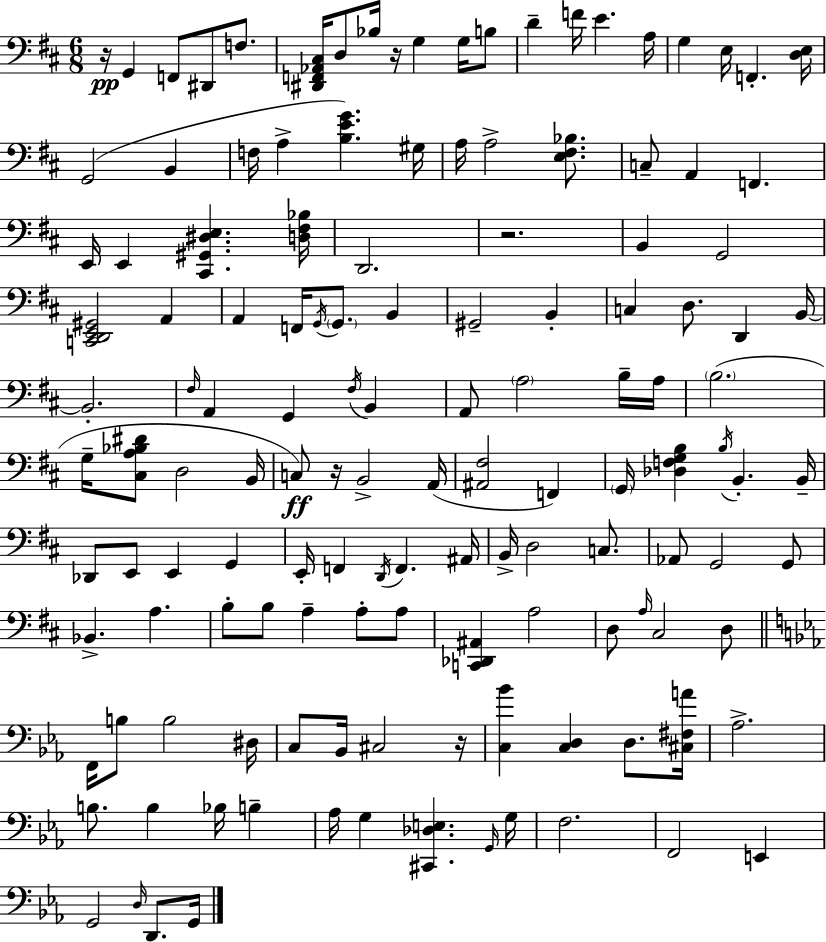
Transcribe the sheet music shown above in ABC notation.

X:1
T:
M:6/8
L:1/8
K:D clef=bass
!pp!z/2 G,,2 =F,, ^D,, =F,3/2 | [^D,,=F,,_A,,C,]/2 =D, _B,/2 z/2 G,2 G,/2 =B, | !tenuto!D2 =F/2 E3 A,/2 | G,2 E,/2 .=F,,3 [D,E,]/2 |
(G,,4 B,,2 | =F,/2 !accent!A,2 [B,EG]3) ^G,/2 | A,/2 !accent!A,4 [E,F,_B,]3/2 | !tenuto!=C, A,,2 =F,,3 |
E,,/2 E,,2 [C,,^G,,^D,E,]3 [=D,F,_B,]/2 | D,,6 | z6 | B,,2 G,,4 |
[=C,,D,,E,,^G,,]4 A,,2 | A,,2 =F,,/2 {/G,,/2} G,,3/2 B,,2 | !tenuto!^G,,4 .B,,2 | =C,2 D,3/2 D,,2 B,,/2- |
.B,,6 | {F,/2} A,,2 G,,2 {/F,/2} B,,2 | A,, A,4 !tenuto!B,/2 A,/2 | (B,6 |
!tenuto!G,/2 [C,A,_B,^D] =D,4 =B,,/2 | !ff!=C,) z/2 !accent!B,,4 (A,,/2 | [^A,,F,]4 =F,,2) | G,,/2 [_D,=F,G,B,]2 {/B,/2} .B,,3 !tenuto!B,,/2 |
_D,, E,, E,,2 G,,2 | .E,,/2 =F,,2 {/D,,/2} =F,,3 ^A,,/2 | !accent!B,,/2 D,4 =C,3/2 | _A,, G,,4 G,, |
!accent!_B,,3 A,3 | .B, B, !tenuto!A,2 .A, A, | [=C,,_D,,^A,,]2 =A,4 | D, {A,/2} C,4 D, ||
K:Eb clef=bass
F,,/2 =B, =B,4 ^D,/2 | C, B,,/2 ^C,4 z/2 | [C,B]2 [C,D,]2 D,3/2 [^C,^F,=A]/2 | !accent!A,6 |
=B,3/2 =B,2 _B,/2 !tenuto!=B,2 | A,/2 G,2 [^C,,_D,=E,]3 {G,,/2} G,/2 | F,6 | F,,4 =E,,2 |
G,,4 {D,/2} D,,3/2 G,,/2 |]